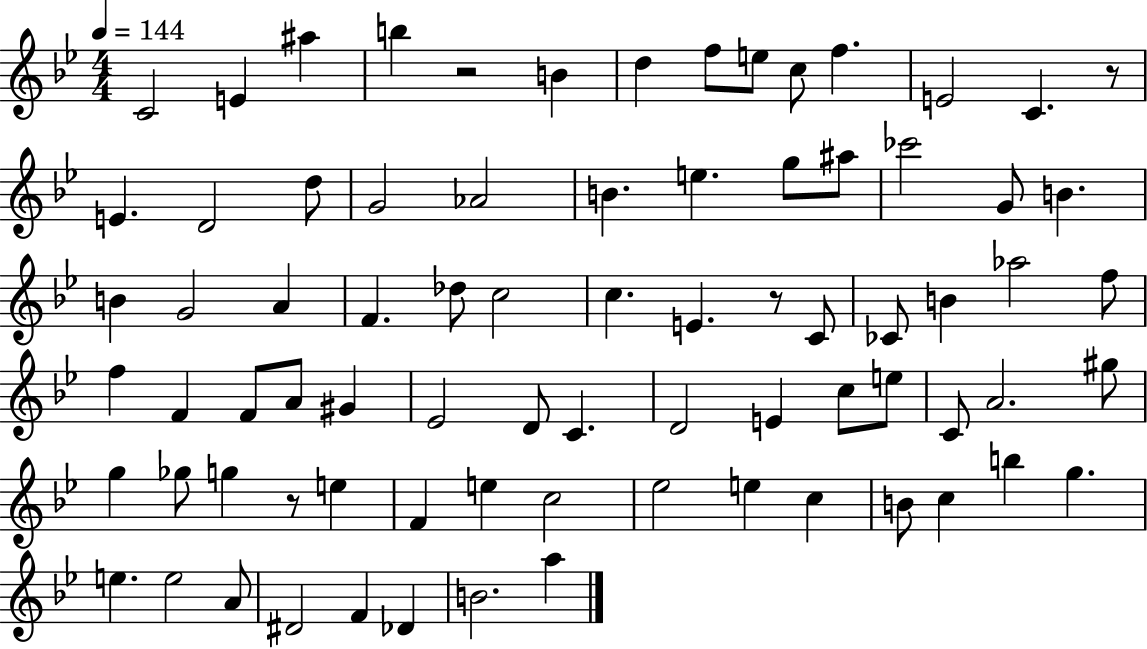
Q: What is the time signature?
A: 4/4